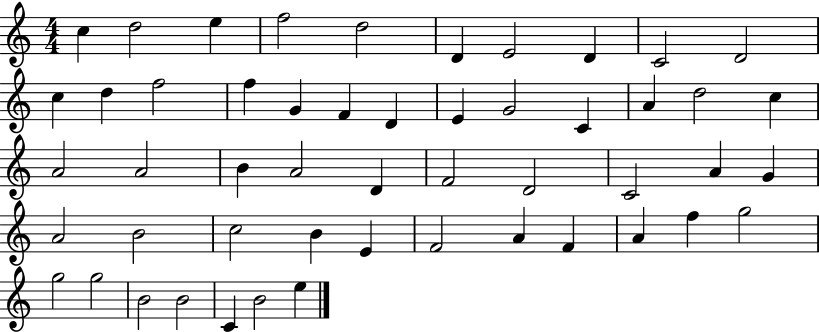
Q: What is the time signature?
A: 4/4